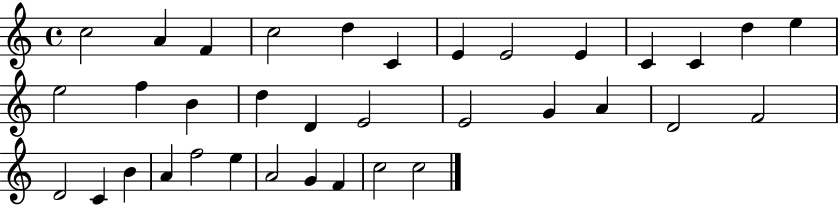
{
  \clef treble
  \time 4/4
  \defaultTimeSignature
  \key c \major
  c''2 a'4 f'4 | c''2 d''4 c'4 | e'4 e'2 e'4 | c'4 c'4 d''4 e''4 | \break e''2 f''4 b'4 | d''4 d'4 e'2 | e'2 g'4 a'4 | d'2 f'2 | \break d'2 c'4 b'4 | a'4 f''2 e''4 | a'2 g'4 f'4 | c''2 c''2 | \break \bar "|."
}